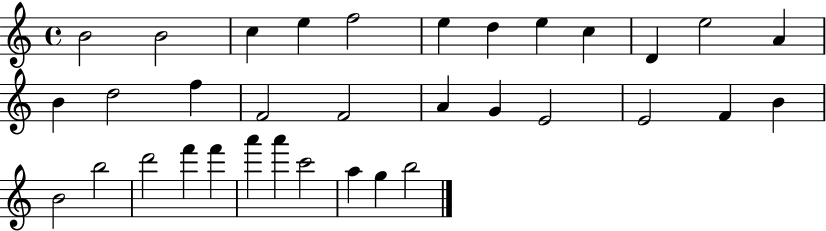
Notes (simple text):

B4/h B4/h C5/q E5/q F5/h E5/q D5/q E5/q C5/q D4/q E5/h A4/q B4/q D5/h F5/q F4/h F4/h A4/q G4/q E4/h E4/h F4/q B4/q B4/h B5/h D6/h F6/q F6/q A6/q A6/q C6/h A5/q G5/q B5/h